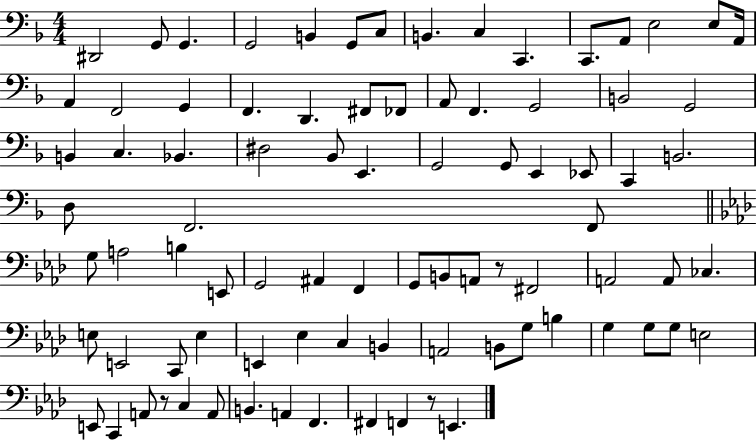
D#2/h G2/e G2/q. G2/h B2/q G2/e C3/e B2/q. C3/q C2/q. C2/e. A2/e E3/h E3/e A2/s A2/q F2/h G2/q F2/q. D2/q. F#2/e Fb2/e A2/e F2/q. G2/h B2/h G2/h B2/q C3/q. Bb2/q. D#3/h Bb2/e E2/q. G2/h G2/e E2/q Eb2/e C2/q B2/h. D3/e F2/h. F2/e G3/e A3/h B3/q E2/e G2/h A#2/q F2/q G2/e B2/e A2/e R/e F#2/h A2/h A2/e Cb3/q. E3/e E2/h C2/e E3/q E2/q Eb3/q C3/q B2/q A2/h B2/e G3/e B3/q G3/q G3/e G3/e E3/h E2/e C2/q A2/e R/e C3/q A2/e B2/q. A2/q F2/q. F#2/q F2/q R/e E2/q.